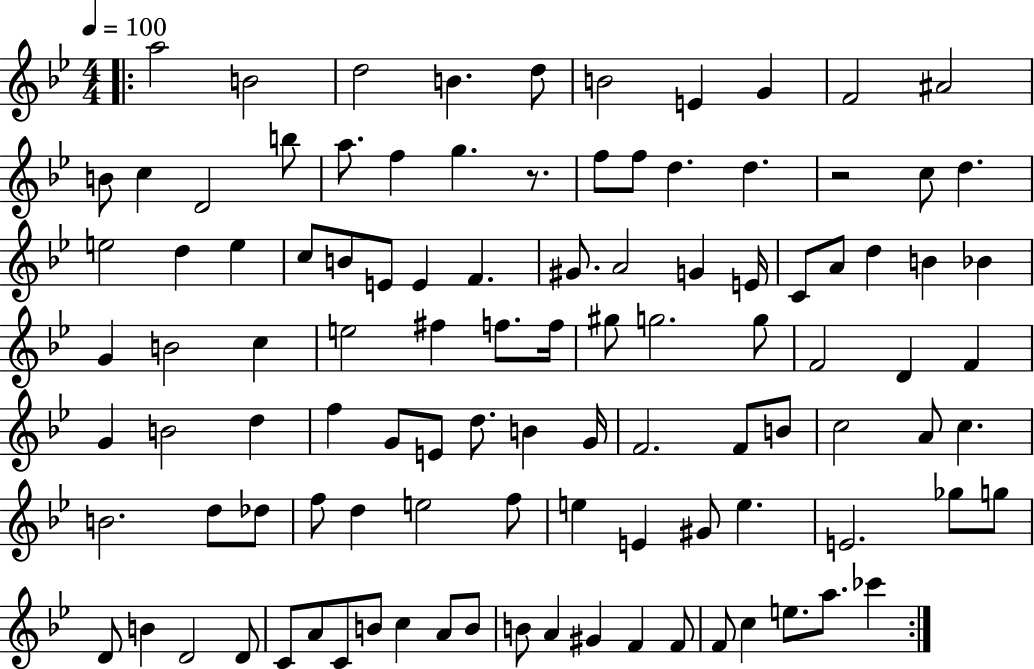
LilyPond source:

{
  \clef treble
  \numericTimeSignature
  \time 4/4
  \key bes \major
  \tempo 4 = 100
  \repeat volta 2 { \bar ".|:" a''2 b'2 | d''2 b'4. d''8 | b'2 e'4 g'4 | f'2 ais'2 | \break b'8 c''4 d'2 b''8 | a''8. f''4 g''4. r8. | f''8 f''8 d''4. d''4. | r2 c''8 d''4. | \break e''2 d''4 e''4 | c''8 b'8 e'8 e'4 f'4. | gis'8. a'2 g'4 e'16 | c'8 a'8 d''4 b'4 bes'4 | \break g'4 b'2 c''4 | e''2 fis''4 f''8. f''16 | gis''8 g''2. g''8 | f'2 d'4 f'4 | \break g'4 b'2 d''4 | f''4 g'8 e'8 d''8. b'4 g'16 | f'2. f'8 b'8 | c''2 a'8 c''4. | \break b'2. d''8 des''8 | f''8 d''4 e''2 f''8 | e''4 e'4 gis'8 e''4. | e'2. ges''8 g''8 | \break d'8 b'4 d'2 d'8 | c'8 a'8 c'8 b'8 c''4 a'8 b'8 | b'8 a'4 gis'4 f'4 f'8 | f'8 c''4 e''8. a''8. ces'''4 | \break }
}